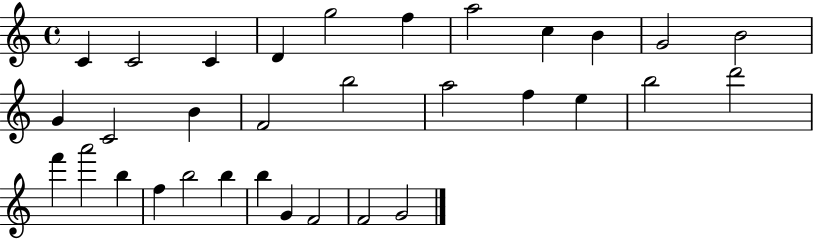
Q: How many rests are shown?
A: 0